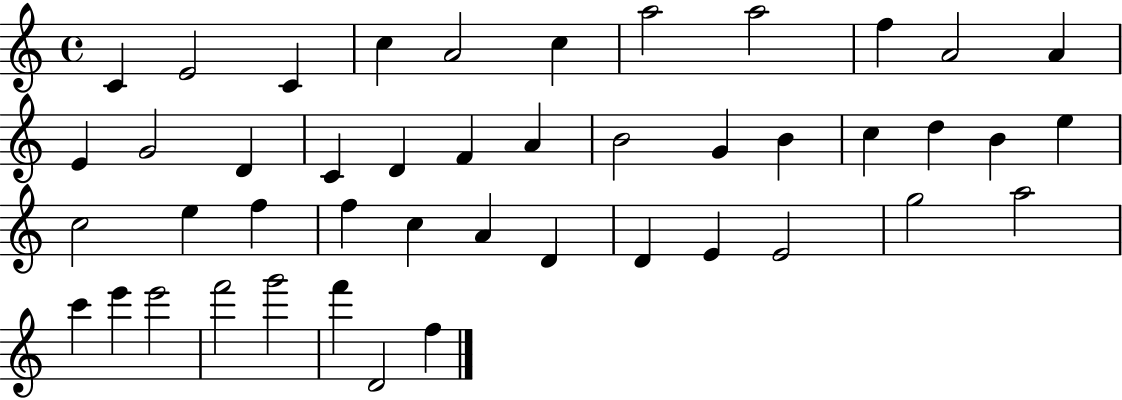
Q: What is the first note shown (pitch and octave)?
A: C4